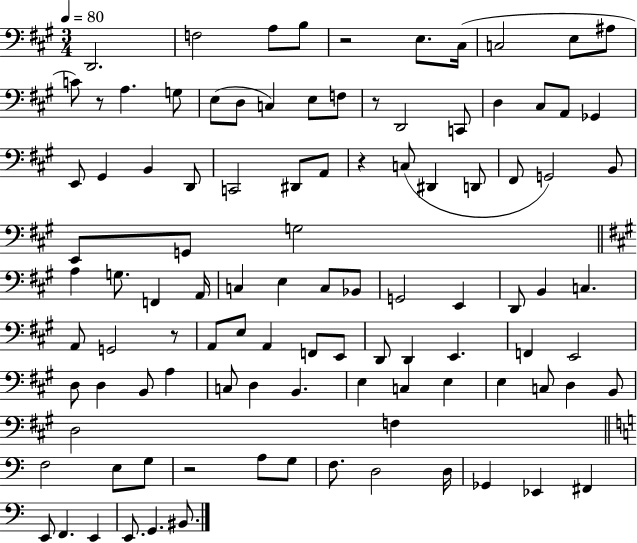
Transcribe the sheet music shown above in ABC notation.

X:1
T:
M:3/4
L:1/8
Q:1/4=80
K:A clef=bass
D,,6 | =F,4 A, B, | z4 E,3/2 (C,/2 | =C,4 E, ^A, |
=C) z A,3 =G, | (E, D, =C,2) E, =F, | z D,,4 =C,, | D,2 C, A,, _G,,2 |
E,, G,,2 B,,2 D,, | =C,,4 ^D,, A,, | z2 (=C, ^D,,2 =D,, | F,, =G,,4) B,, |
E,, =G,, =G,4 ||
K:A clef=bass
A,2 =G,3/2 =F,,2 A,,/2 | =C,2 E,2 =C, _B,, | =G,,4 E,,2 | D,, B,,2 =C,3 |
A,, =G,,4 z | A,, E, A,,2 =F,, E,, | D,, D,,2 E,,3 | =F,,2 E,,4 |
D, D,2 B,, A,2 | =C, D,2 B,,3 | E,2 =C,2 E,2 | E,2 =C, D,2 B,, |
D,4 =F,2 ||
K:C clef=bass
F,4 E, G, | z4 A, G, | F,3/2 D,4 D,/2 | _G,,2 _E,,2 ^F,,2 |
E,, F,,3 E,,2 | E,,3/2 G,,3 ^B,,3/2 |]